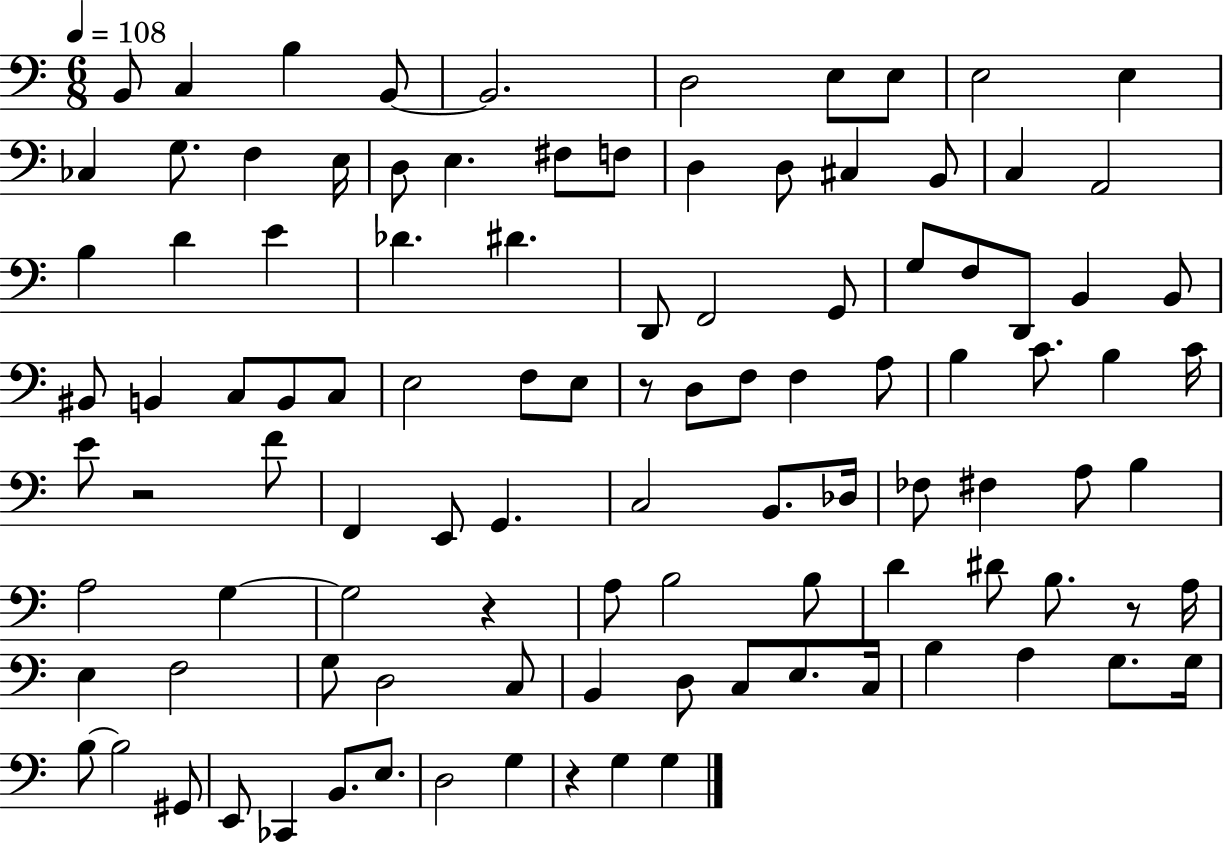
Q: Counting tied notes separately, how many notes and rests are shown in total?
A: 105